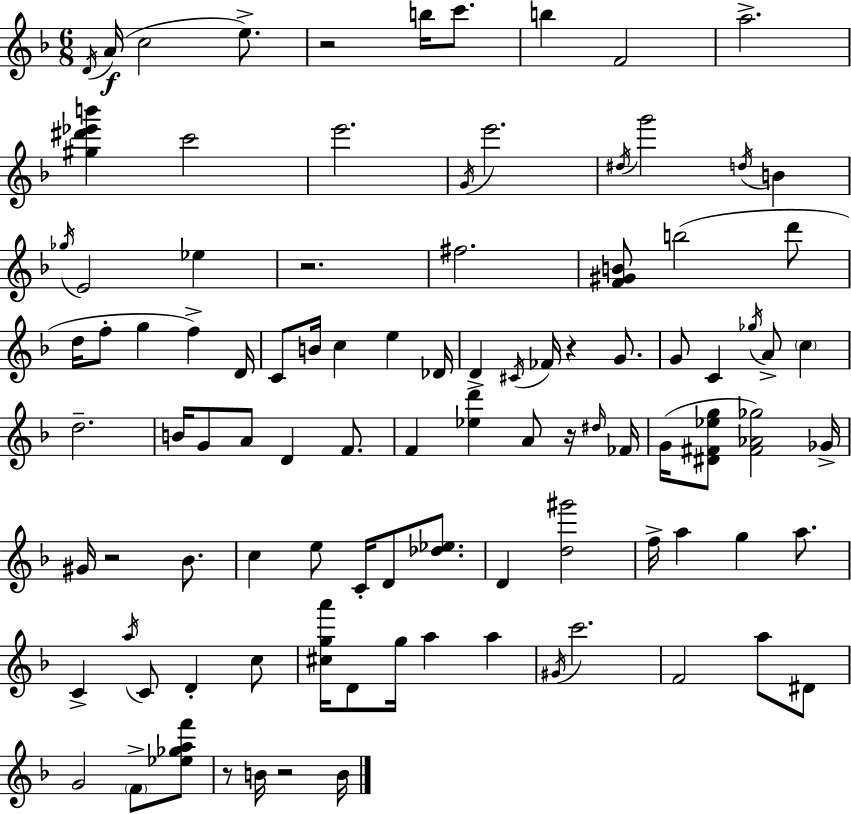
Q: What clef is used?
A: treble